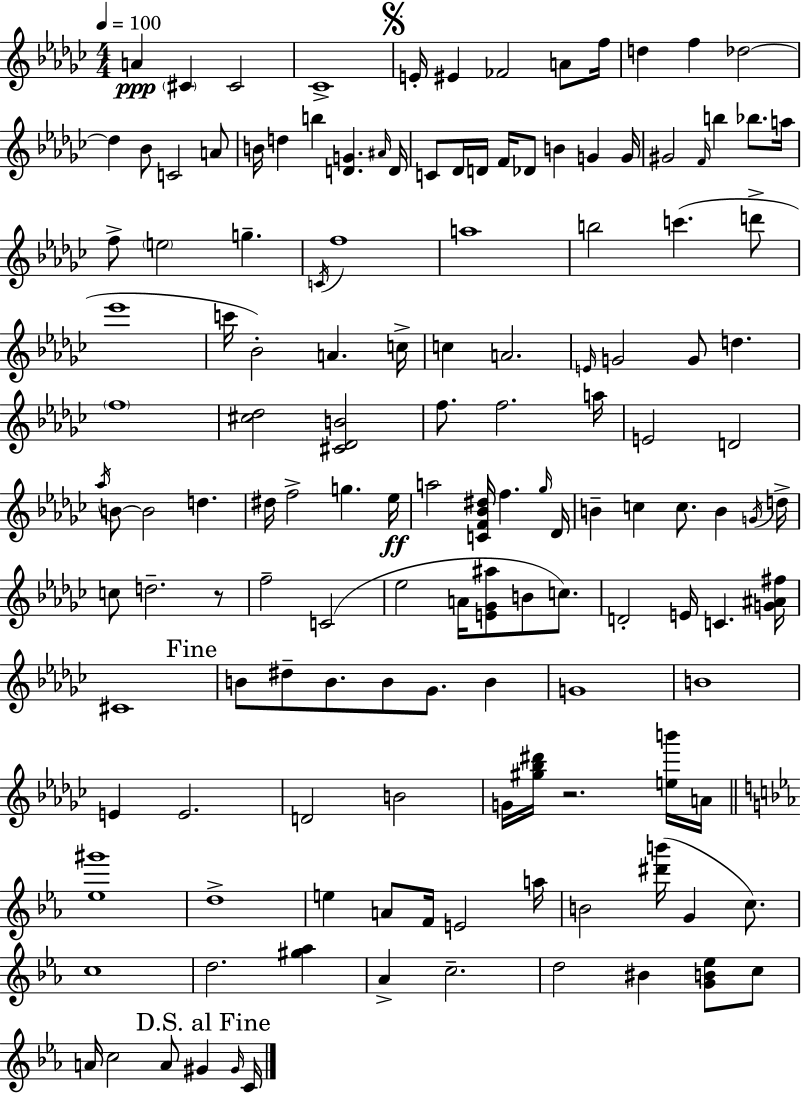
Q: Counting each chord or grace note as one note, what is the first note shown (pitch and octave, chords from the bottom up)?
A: A4